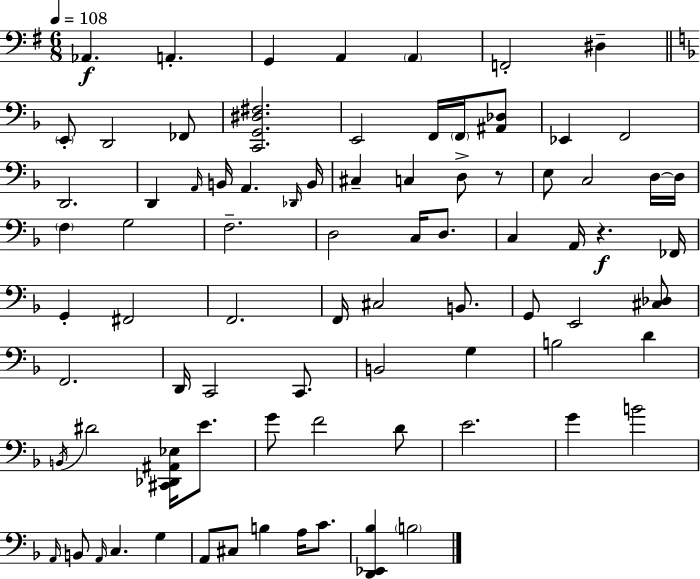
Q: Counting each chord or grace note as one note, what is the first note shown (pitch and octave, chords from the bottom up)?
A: Ab2